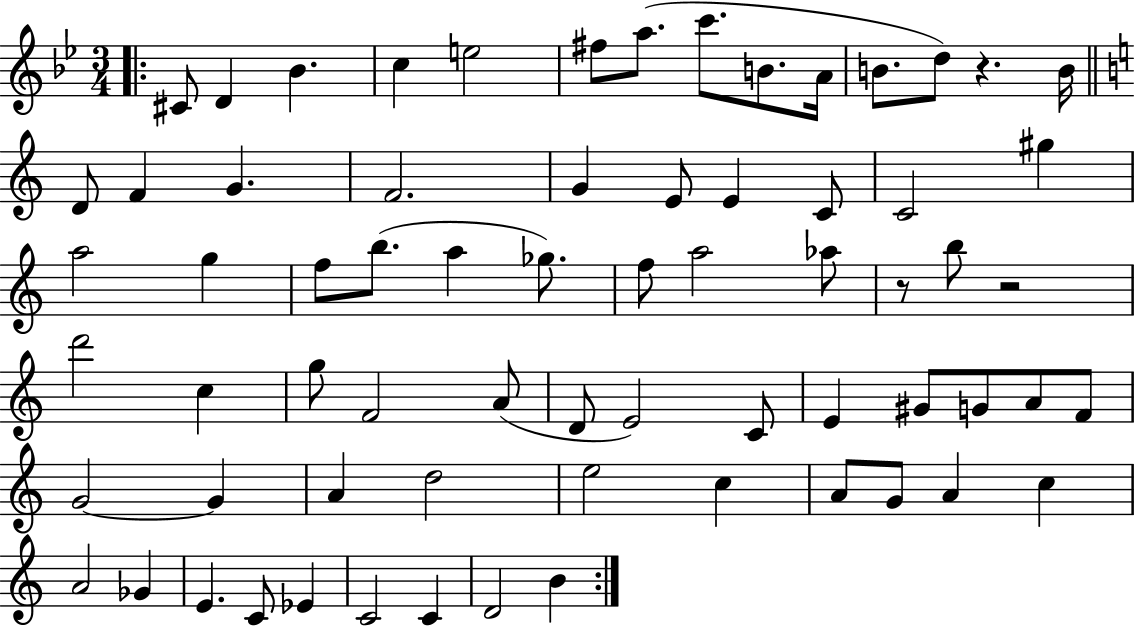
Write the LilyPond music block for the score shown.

{
  \clef treble
  \numericTimeSignature
  \time 3/4
  \key bes \major
  \repeat volta 2 { \bar ".|:" cis'8 d'4 bes'4. | c''4 e''2 | fis''8 a''8.( c'''8. b'8. a'16 | b'8. d''8) r4. b'16 | \break \bar "||" \break \key a \minor d'8 f'4 g'4. | f'2. | g'4 e'8 e'4 c'8 | c'2 gis''4 | \break a''2 g''4 | f''8 b''8.( a''4 ges''8.) | f''8 a''2 aes''8 | r8 b''8 r2 | \break d'''2 c''4 | g''8 f'2 a'8( | d'8 e'2) c'8 | e'4 gis'8 g'8 a'8 f'8 | \break g'2~ g'4 | a'4 d''2 | e''2 c''4 | a'8 g'8 a'4 c''4 | \break a'2 ges'4 | e'4. c'8 ees'4 | c'2 c'4 | d'2 b'4 | \break }
}